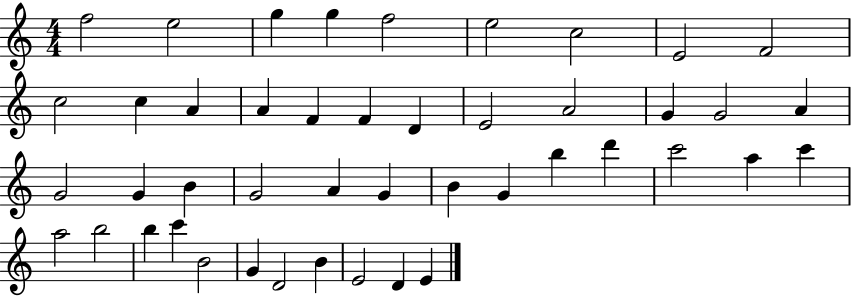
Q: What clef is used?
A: treble